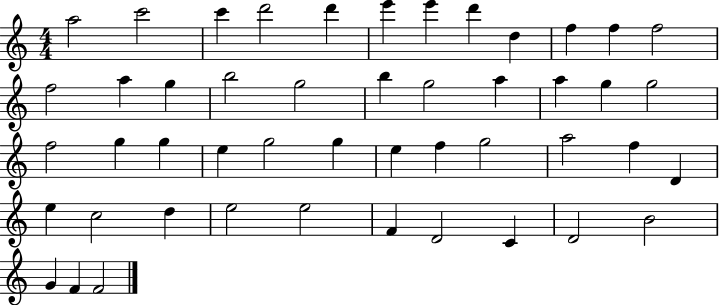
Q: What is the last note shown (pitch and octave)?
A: F4